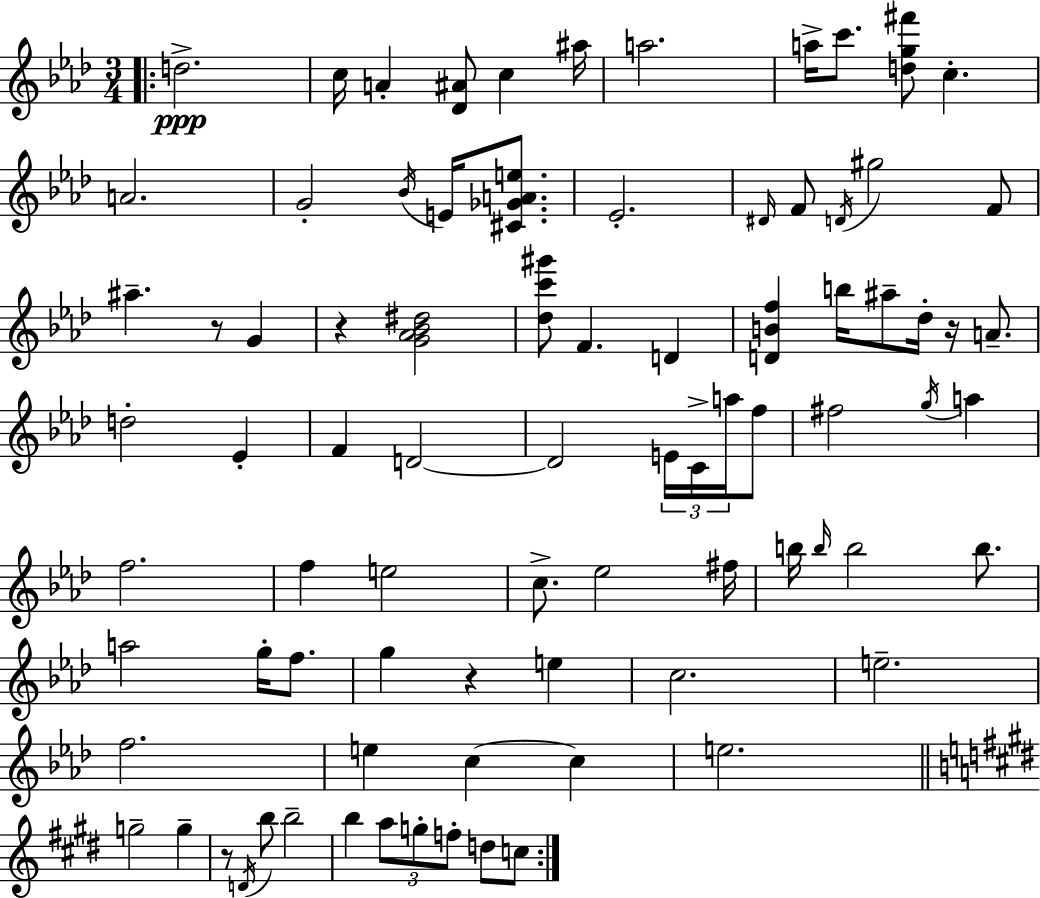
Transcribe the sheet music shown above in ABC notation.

X:1
T:
M:3/4
L:1/8
K:Ab
|: !ppp!!accent!=d6 | c/2 .=A2 [D^A] c2 ^a/2 | =a6 | !accent!=a/2 c'3/2 [=dg^f'] .c3 |
=A6 | .G4 {/B/2} =E/2 [^C_G=A=e]3/2 | .E6 | {^D/2} F {/=D/2} ^g4 F |
!tenuto!^a3 z G2 | z2 [GAB^d]4 | [dc'^g'] F3 =D2 | [=D=Bf]2 =b/2 !tenuto!^a ._d/2 z/2 !tenuto!=A3/2 |
.=d4 .E2 | F2 =D4- | =D4 (3=E/2 !accent!C/2 =a/2 f | ^f4 {/g/2} =a2 |
f6 | f2 =e4 | !accent!c3/2 e4 ^f/2 | =b/2 {=b/2} =b4 =b3/2 |
=a4 .g/2 f3/2 | g2 z2 =e2 | c6 | !tenuto!=e6 |
f6 | =e2 c2- c2 | =e6 ||
K:E
!tenuto!=g4 !tenuto!=g2 | z {/=D/2} b !tenuto!b4 | b2 (3a .=g .=f =d =c :|